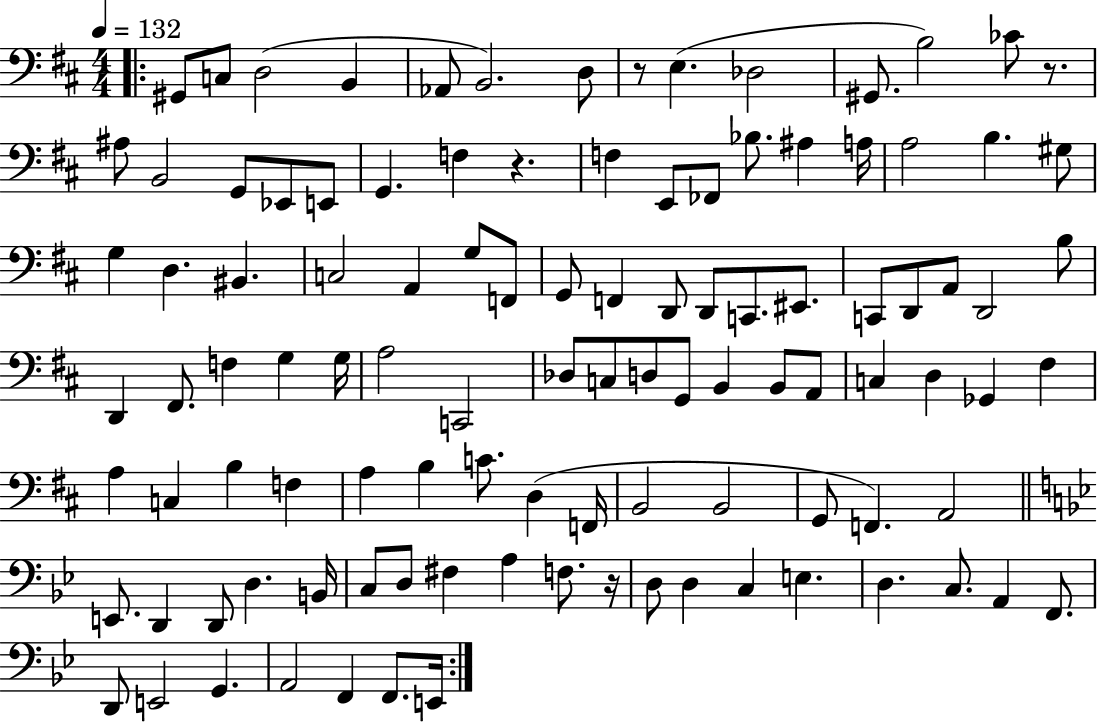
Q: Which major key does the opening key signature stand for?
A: D major